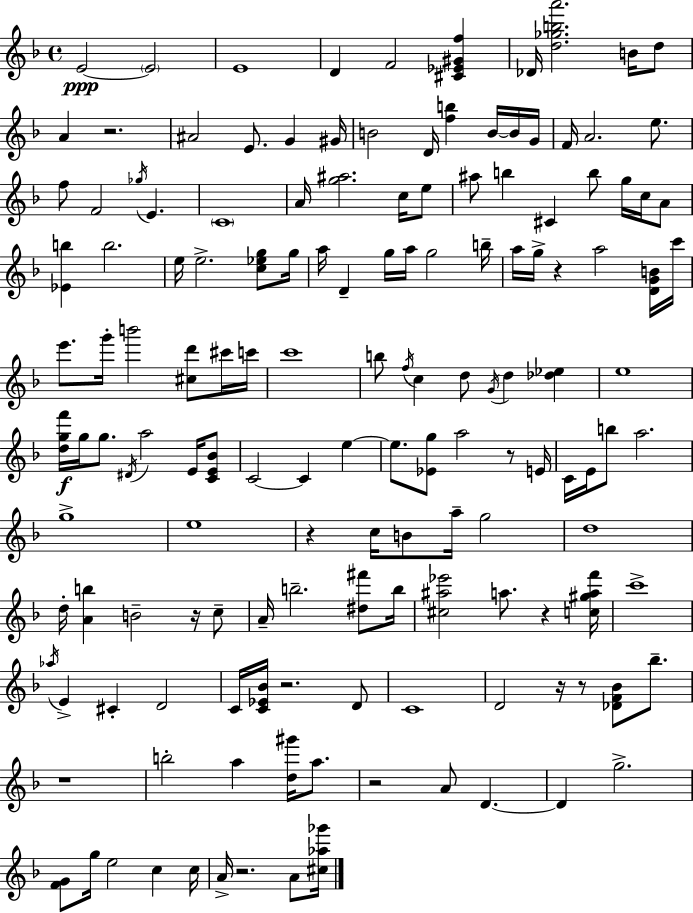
{
  \clef treble
  \time 4/4
  \defaultTimeSignature
  \key f \major
  e'2~\ppp \parenthesize e'2 | e'1 | d'4 f'2 <cis' ees' gis' f''>4 | des'16 <d'' ges'' b'' a'''>2. b'16 d''8 | \break a'4 r2. | ais'2 e'8. g'4 gis'16 | b'2 d'16 <f'' b''>4 b'16~ b'16 g'16 | f'16 a'2. e''8. | \break f''8 f'2 \acciaccatura { ges''16 } e'4. | \parenthesize c'1 | a'16 <g'' ais''>2. c''16 e''8 | ais''8 b''4 cis'4 b''8 g''16 c''16 a'8 | \break <ees' b''>4 b''2. | e''16 e''2.-> <c'' ees'' g''>8 g''16 | a''16 d'4-- g''16 a''16 g''2 b''16-- | a''16 g''16-> r4 a''2 <d' g' b'>16 c'''16 | \break e'''8. g'''16-. b'''2 <cis'' d'''>8 cis'''16 c'''16 | c'''1 | b''8 \acciaccatura { f''16 } c''4 d''8 \acciaccatura { g'16 } d''4 <des'' ees''>4 | e''1 | \break <d'' g'' f'''>16\f g''16 g''8. \acciaccatura { dis'16 } a''2 e'16 <c' e' bes'>8 | c'2~ c'4 e''4~ | e''8. <ees' g''>8 a''2 r8 e'16 | c'16 e'16 b''8 a''2. | \break g''1-> | e''1 | r4 c''16 b'8 a''16-- g''2 | d''1 | \break d''16-. <a' b''>4 b'2-- r16 c''8-- | a'16-- b''2.-- <dis'' fis'''>8 b''16 | <cis'' ais'' ees'''>2 a''8. r4 <c'' gis'' a'' f'''>16 | c'''1-> | \break \acciaccatura { aes''16 } e'4-> cis'4-. d'2 | c'16 <c' ees' bes'>16 r2. d'8 | c'1 | d'2 r16 r8 <des' f' bes'>8 bes''8.-- | \break r1 | b''2-. a''4 <d'' gis'''>16 a''8. | r2 a'8 d'4.~ | d'4 g''2.-> | \break <f' g'>8 g''16 e''2 c''4 c''16 | a'16-> r2. a'8 <cis'' aes'' ges'''>16 | \bar "|."
}